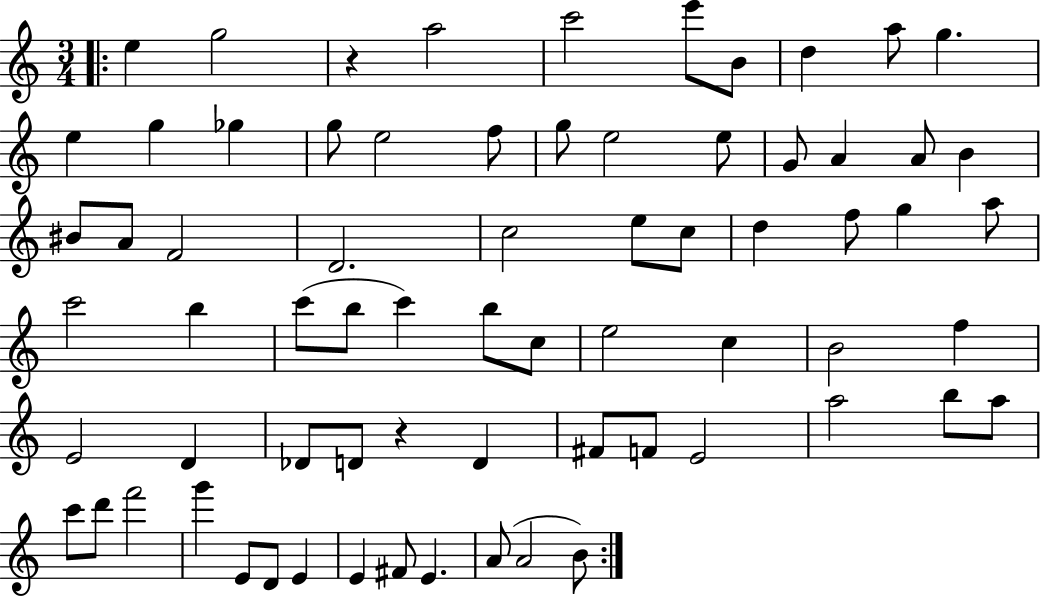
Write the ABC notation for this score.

X:1
T:
M:3/4
L:1/8
K:C
|: e2 g4 | z2 a4 | c'4 e' B | d2 a g3 |
e2 g2 _g2 | g e4 f | g e4 e | G A2 A B2 |
^B A F4 | D6 | c4 e c | d2 f g2 a |
c'4 b2 | (c' b c'2) b c | e4 c2 | B4 f2 |
E4 D2 | _D =D z2 =D2 | ^F =F E4 | a4 b a |
c' d' f'4 | g'2 E D E2 | E2 ^F E3 | (A A4 B) :|